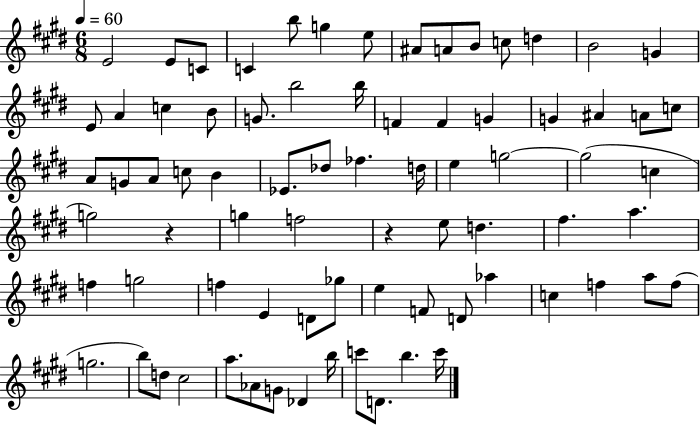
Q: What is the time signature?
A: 6/8